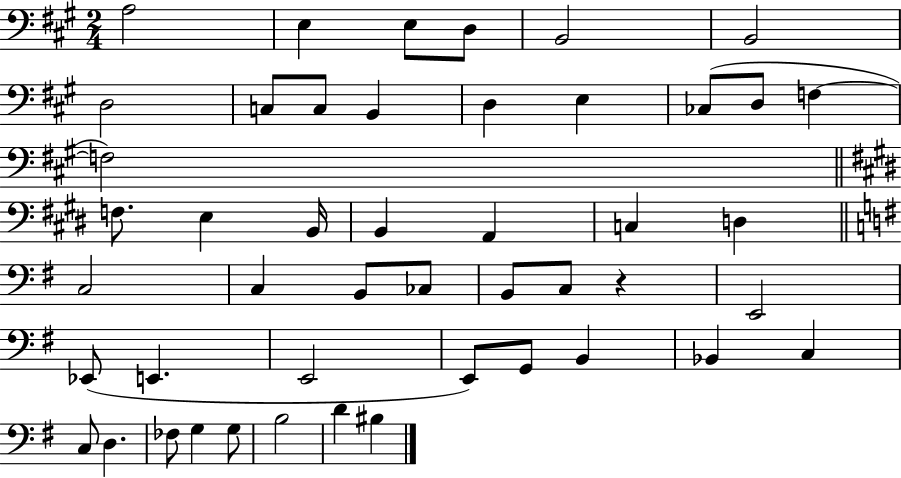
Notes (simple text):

A3/h E3/q E3/e D3/e B2/h B2/h D3/h C3/e C3/e B2/q D3/q E3/q Cb3/e D3/e F3/q F3/h F3/e. E3/q B2/s B2/q A2/q C3/q D3/q C3/h C3/q B2/e Cb3/e B2/e C3/e R/q E2/h Eb2/e E2/q. E2/h E2/e G2/e B2/q Bb2/q C3/q C3/e D3/q. Fb3/e G3/q G3/e B3/h D4/q B#3/q